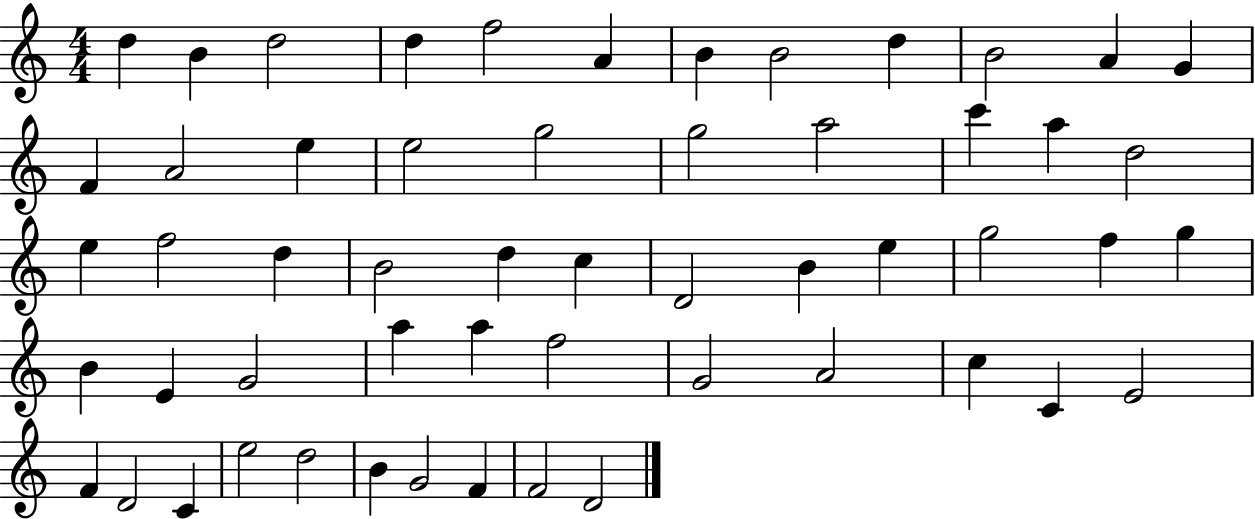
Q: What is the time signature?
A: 4/4